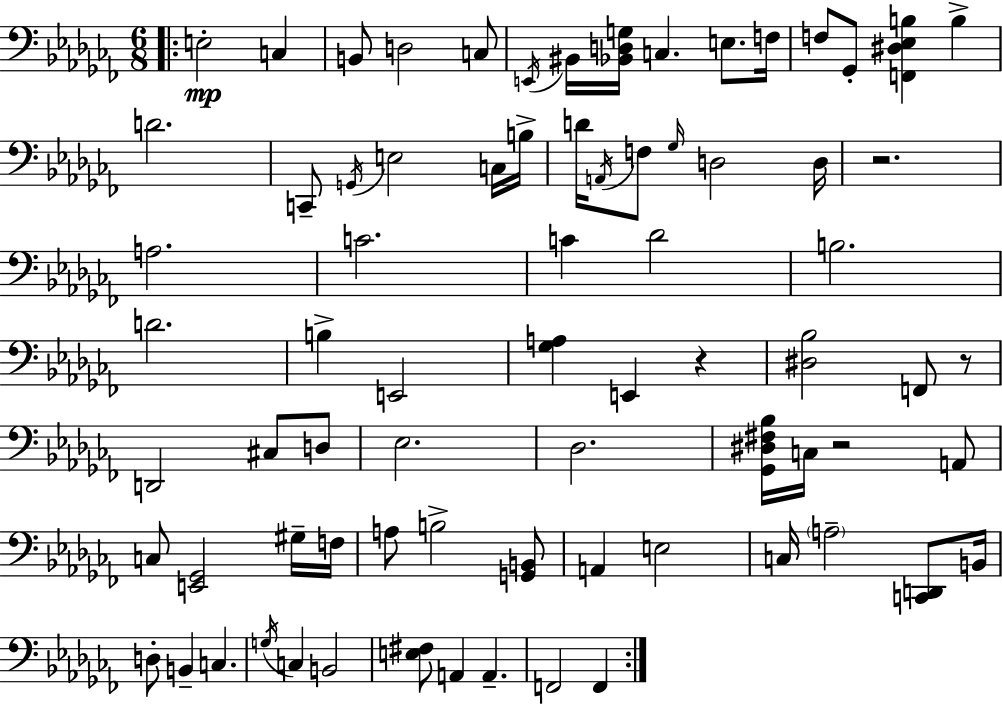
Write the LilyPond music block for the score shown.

{
  \clef bass
  \numericTimeSignature
  \time 6/8
  \key aes \minor
  \repeat volta 2 { \bar ".|:" e2-.\mp c4 | b,8 d2 c8 | \acciaccatura { e,16 } bis,16 <bes, d g>16 c4. e8. f16 | f8 ges,8-. <f, dis ees b>4 b4-> | \break d'2. | c,8-- \acciaccatura { g,16 } e2 c16 b16-> | d'16 \acciaccatura { a,16 } f8 \grace { ges16 } d2 d16 | r2. | \break a2. | c'2. | c'4 des'2 | b2. | \break d'2. | b4-> e,2 | <ges a>4 e,4 r4 | <dis bes>2 f,8 r8 | \break d,2 cis8 d8 | ees2. | des2. | <ges, dis fis bes>16 c16 r2 a,8 | \break c8 <e, ges,>2 gis16-- f16 | a8 b2-> <g, b,>8 | a,4 e2 | c16 \parenthesize a2-- <c, d,>8 b,16 | \break d8-. b,4-- c4. | \acciaccatura { g16 } c4 b,2 | <e fis>8 a,4 a,4.-- | f,2 f,4 | \break }
}